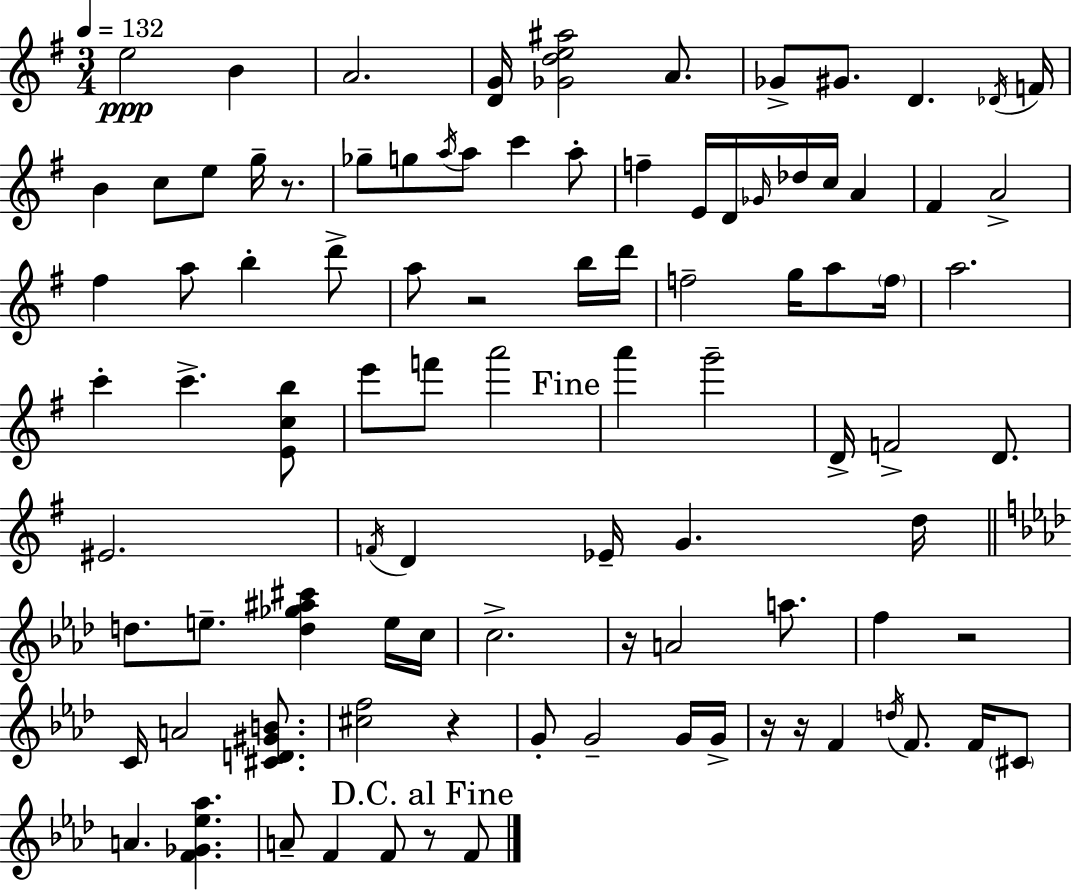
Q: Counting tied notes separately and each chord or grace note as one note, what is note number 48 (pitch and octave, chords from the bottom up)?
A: A6